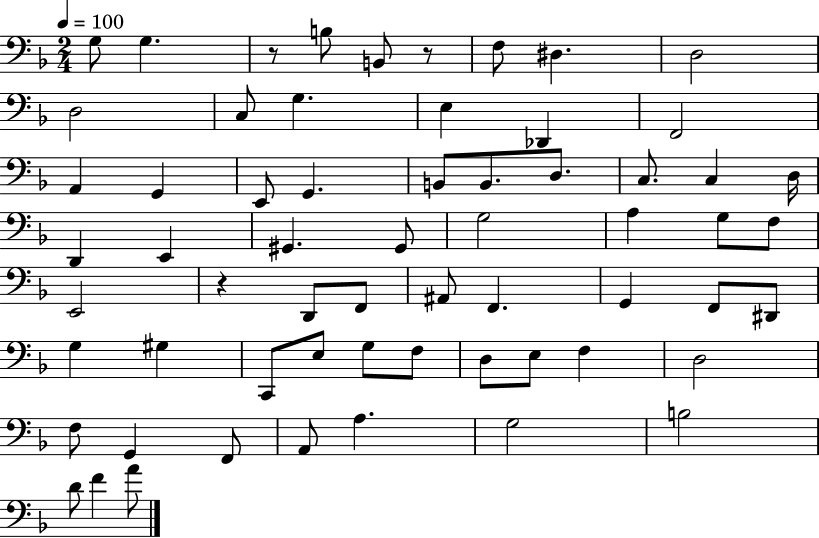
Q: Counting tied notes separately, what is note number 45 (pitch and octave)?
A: F3